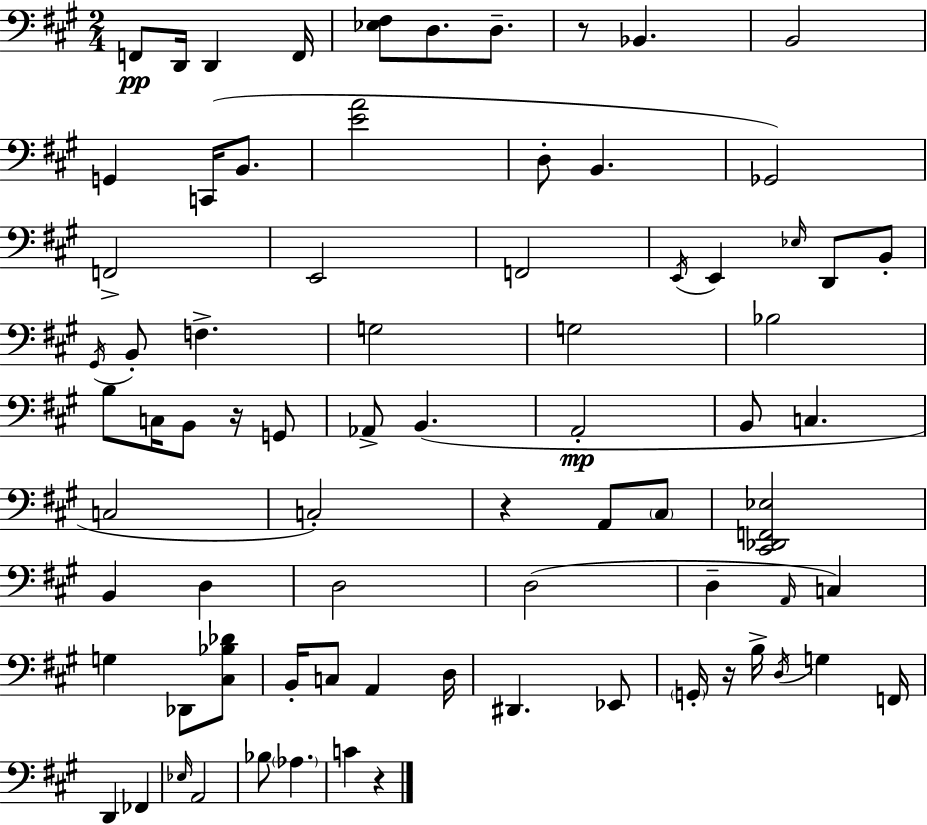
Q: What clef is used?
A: bass